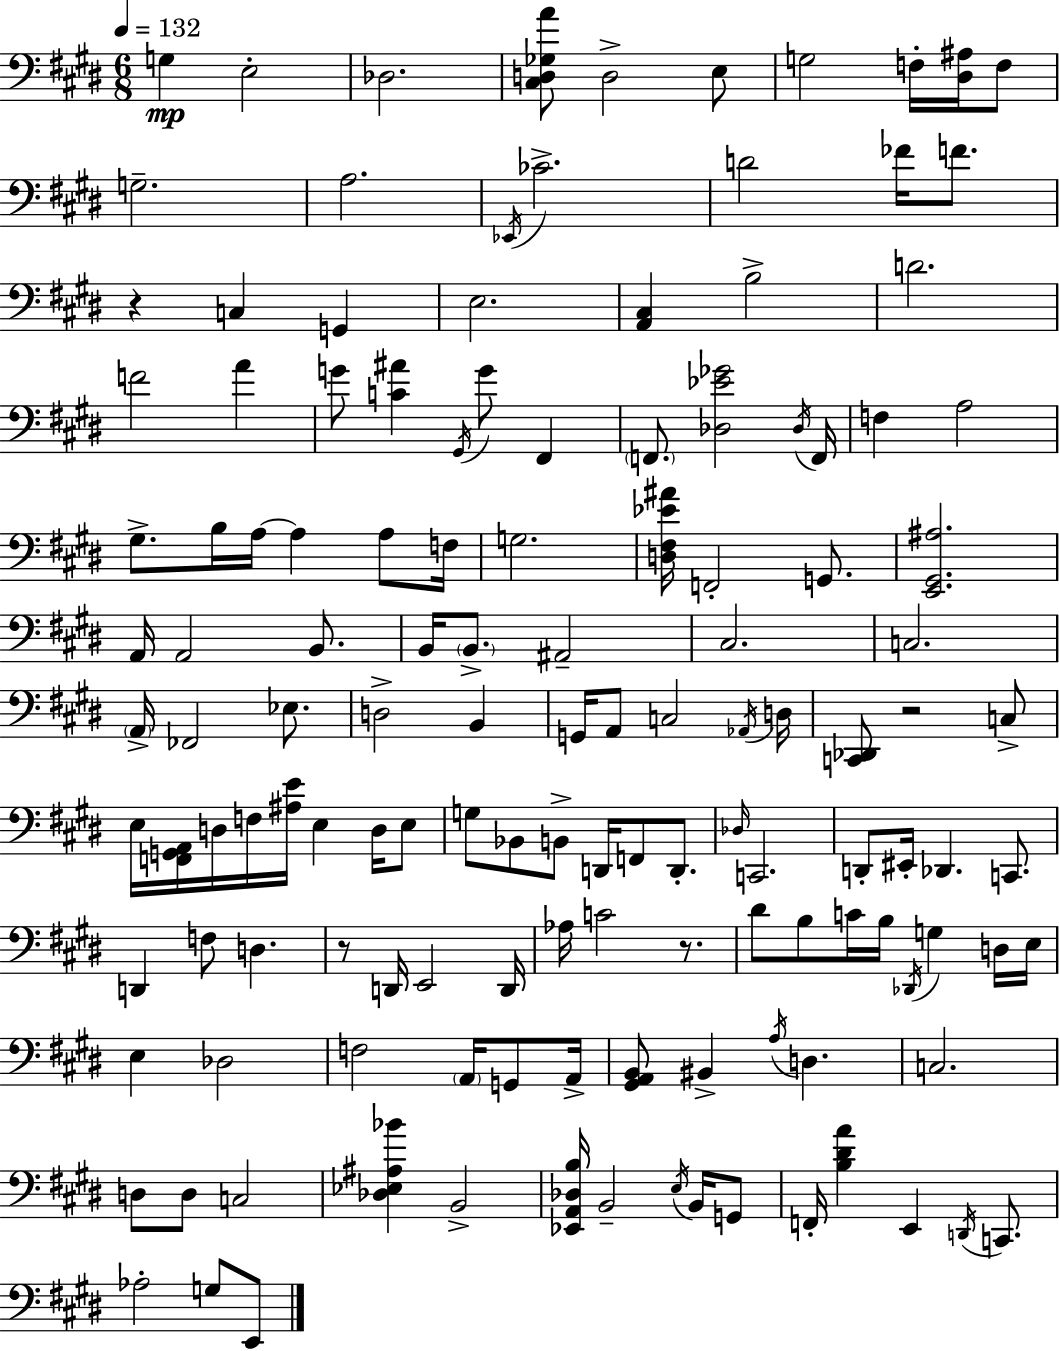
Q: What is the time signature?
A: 6/8